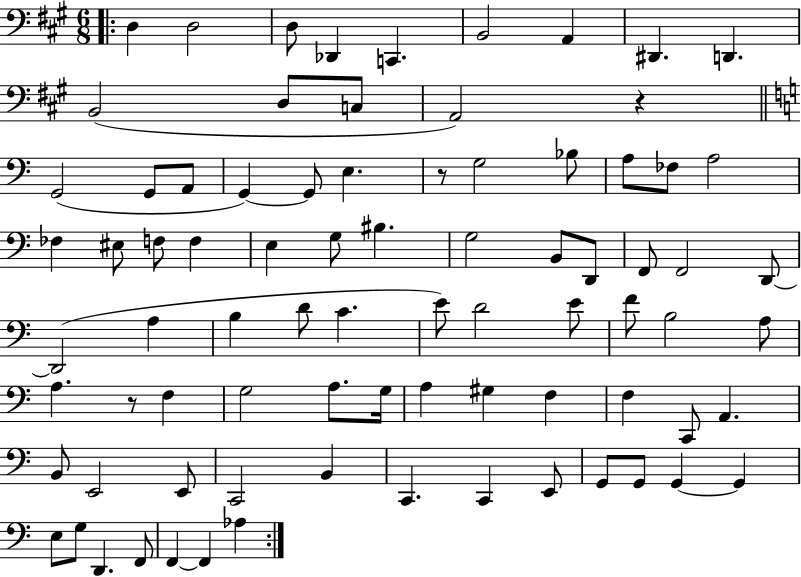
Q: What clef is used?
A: bass